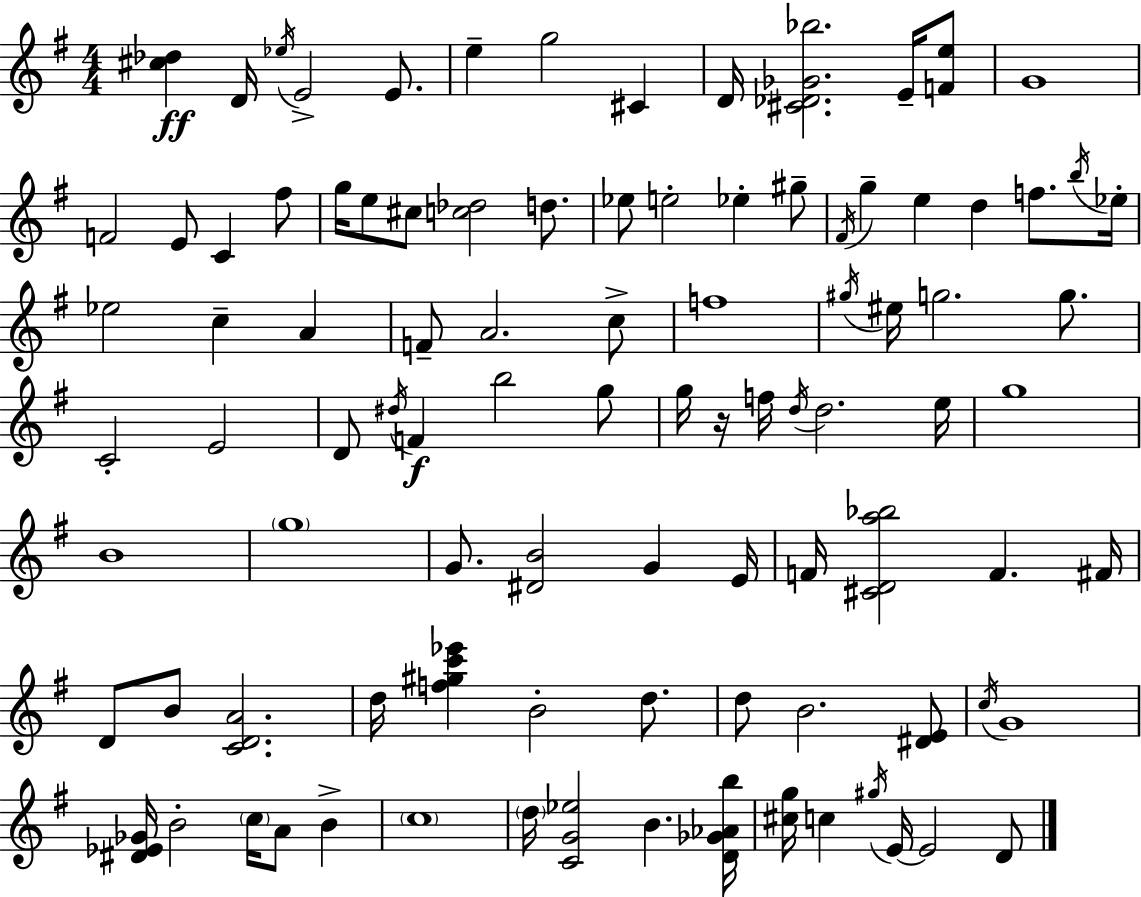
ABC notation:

X:1
T:
M:4/4
L:1/8
K:Em
!ff![^c_d]2 =D/2 {/_e/2} !accent!=E4 =E3/2 | !tenuto!e2 g4 ^C2 | D/2 [^C_D_G_b]6 !tenuto!E/2 [=Fe] | G8 |
=F4 E C2 ^f | g/2 e ^c [=c_d]4 =d3/2 | _e .=e4 ._e2 !tenuto!^g | {/F/2} !tenuto!g2 e2 d2 =f3/2 {/b/2} ._e/2 |
_e4 !tenuto!c2 A2 | !tenuto!=F A6 !accent!c | =f8 | {/^g/2} ^e/2 =g6 =g3/2 |
.C4 E4 | D {/^d/2} !f!=F2 b4 g | g/2 z/2 =f/2 {/d/2} d6 e/2 | g8 |
B8 | g8 | G3/2 [^DB]4 G2 E/2 | =F/2 [^CDa_b]4 =F3 ^F/2 |
D B [CDA]6 | d/2 [=f^gc'_e']2 .B4 d3/2 | d B6 [^DE] | {/c/2} G8 |
[^D_E_G]/2 .B4 c/2 A !accent!B2 | c8 | d/2 [CG_e]4 B3 [D_G_Ab]/2 | [^cg]/2 =c2 {/^g/2} E/2- E4 D |]